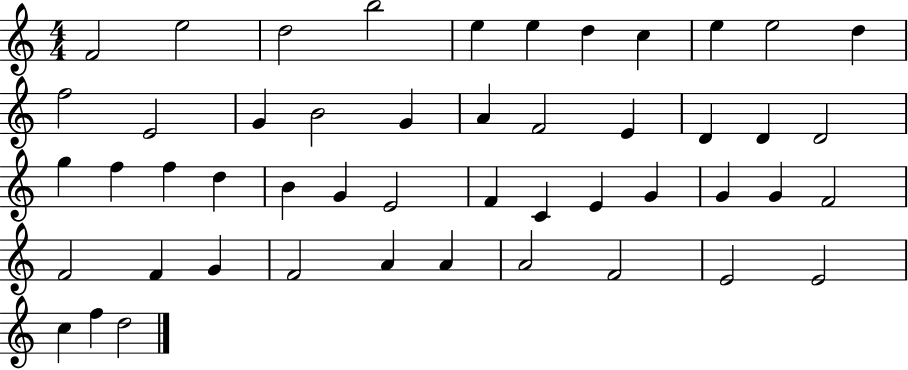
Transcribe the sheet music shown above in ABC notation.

X:1
T:
M:4/4
L:1/8
K:C
F4 e4 | d4 b4 | e2 e2 d2 c2 | e2 e4 d2 |
f4 E4 | G2 B4 G2 | A2 F4 E2 | D2 D2 D4 |
g2 f2 f2 d2 | B2 G2 E4 | F2 C2 E2 G2 | G2 G2 F4 |
F4 F2 G2 | F4 A2 A2 | A4 F4 | E4 E4 |
c2 f2 d4 |]